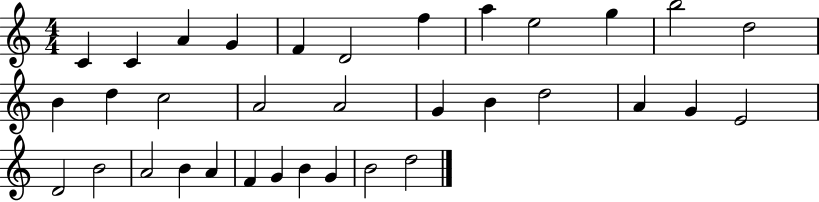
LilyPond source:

{
  \clef treble
  \numericTimeSignature
  \time 4/4
  \key c \major
  c'4 c'4 a'4 g'4 | f'4 d'2 f''4 | a''4 e''2 g''4 | b''2 d''2 | \break b'4 d''4 c''2 | a'2 a'2 | g'4 b'4 d''2 | a'4 g'4 e'2 | \break d'2 b'2 | a'2 b'4 a'4 | f'4 g'4 b'4 g'4 | b'2 d''2 | \break \bar "|."
}